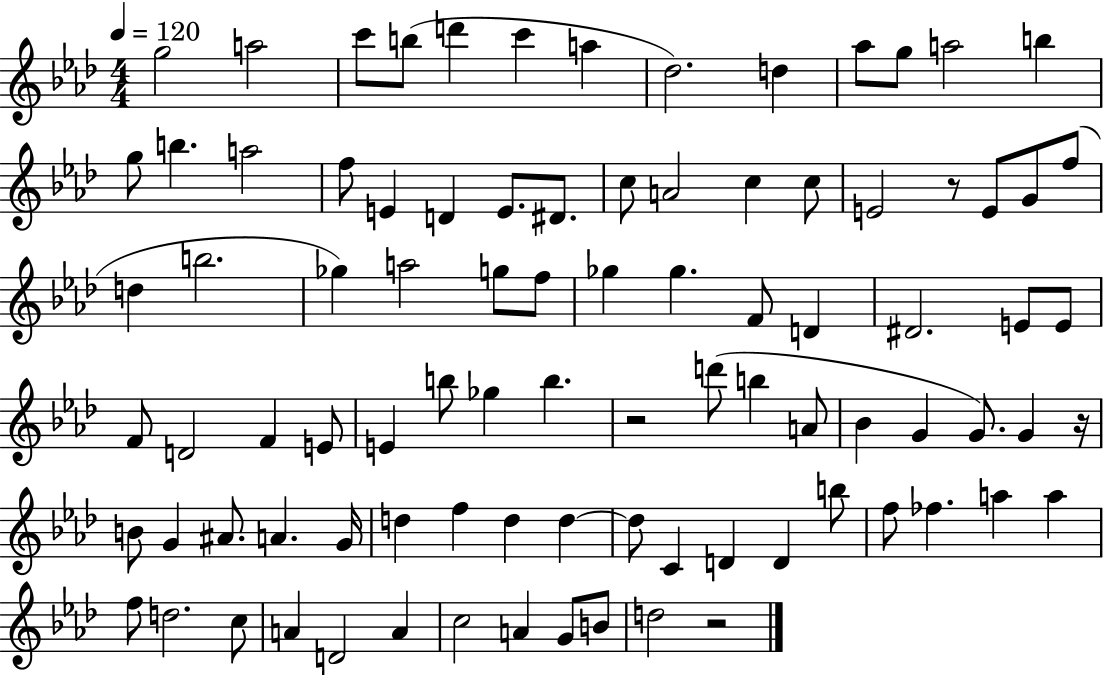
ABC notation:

X:1
T:
M:4/4
L:1/8
Q:1/4=120
K:Ab
g4 =a4 | c' (=b =d'2 c'2 =a2 | d6) =d2 | a g =a4 =b2 |
g =b3 =a4 | f =E2 =D2 =E3/2 ^D3/2 | c =A4 c2 c | =E4 z =E G (f |
=d2 =b6 | _g2) =a4 =g f | _g2 _g3 F =D2 | ^D6 =E =E |
F =D4 F2 =E | =E2 =b _g2 =b3 | z4 (=d' =b2 =A | B2 G2 G3/2) G2 z/2 |
=B G2 ^A3/2 =A3 G/2 | =d2 f2 =d2 =d2- | =d C2 =D2 =D2 =b | f _f3 =a2 =a2 |
f =d6 c | =A2 =D4 =A2 | c4 =A2 G =B | =d4 z4 |]